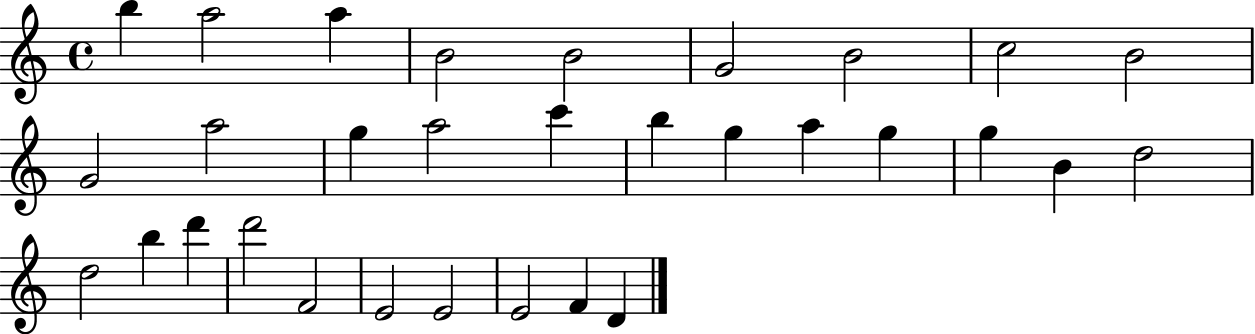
X:1
T:
M:C
L:1/8
K:C
b2 a4 a2 | B4 B4 | G4 B4 | c4 B4 |
G4 a4 | g2 a4 c'2 | b2 g2 a2 g2 | g2 B2 d4 |
d4 b2 d'2 | d'4 F4 | E4 E4 | E4 F2 D2 |]